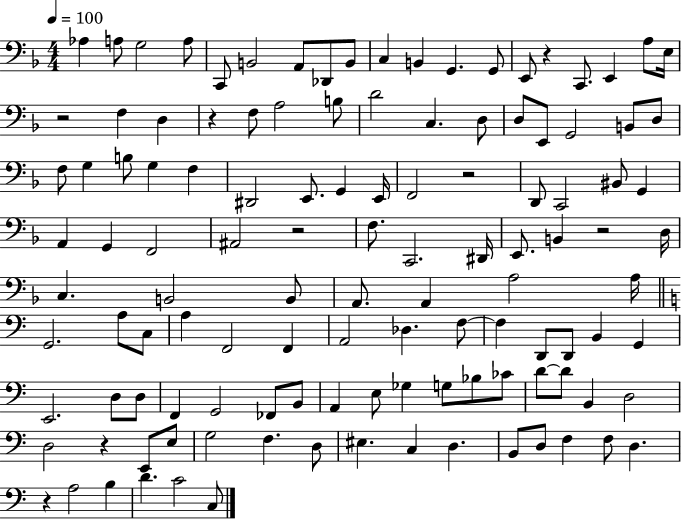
X:1
T:
M:4/4
L:1/8
Q:1/4=100
K:F clef=bass
_A,2 =A, G,4 =A, | C,, =B,,4 A,, _D,, =B,, | C,2 =B,,2 G,,3 G,, | E,, z2 C,,3/2 E,,2 A, E,/2 |
z4 F,2 D,2 | z2 F, A,4 =B, | D4 C,3 D, | D, E,, G,,4 =B,, D, |
F, G,2 =B, G,2 F,2 | ^D,,4 E,,3/2 G,,2 E,,/2 | F,,4 z4 | D,, C,,4 ^B,, G,,2 |
A,,2 G,,2 F,,4 | ^A,,4 z4 | F,3/2 C,,6 ^D,,/2 | E,,3/2 =B,,2 z4 D,/2 |
C,3 =B,,4 =B,, | A,,3/2 A,,2 A,4 A,/2 ||
K:C clef=bass
G,,6 A, C, | A,2 F,,4 F,,2 | A,,4 _D,3 F,- | F,2 D,, D,, B,,2 G,,2 |
E,,6 D, D, | F,,2 G,,4 _F,, B,, | A,,2 E, _G,2 =G, _B, _C | D- D B,,2 D,4 |
D,4 z2 E,, E, | G,4 F,3 D, | ^E,3 C,2 D,3 | B,, D, F,2 F, D,3 |
z2 A,4 B,2 | D3 C4 C, |]